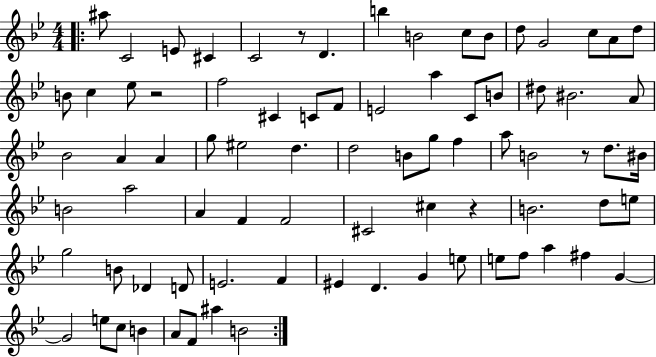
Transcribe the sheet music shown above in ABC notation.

X:1
T:
M:4/4
L:1/8
K:Bb
|: ^a C4 =E ^C2 | C4 z D3 | =b2 =B4 c =B | d G4 c A d |
=B c2 e z4 | f4 ^C2 =C F | =E4 a2 C =B | ^d ^B6 A |
B4 A2 A2 | g ^e4 d3 | d4 =B g f2 | a =B4 z d3/2 ^B/2 |
=B4 a4 | A2 F2 F4 | ^C4 ^c2 z2 | =B6 d =e |
g4 =B _D2 =D | =E6 F2 | ^E2 D3 G2 =e | =e f a2 ^f2 G2- |
G4 =e c =B2 | A F ^a2 =B4 :|